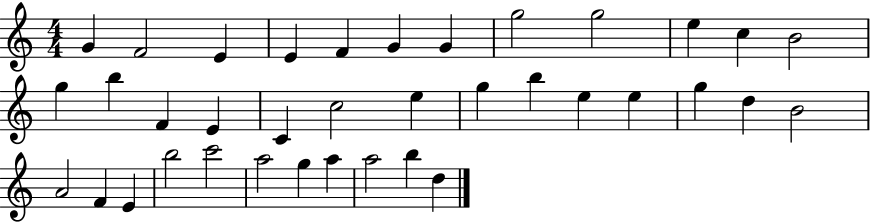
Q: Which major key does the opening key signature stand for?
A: C major